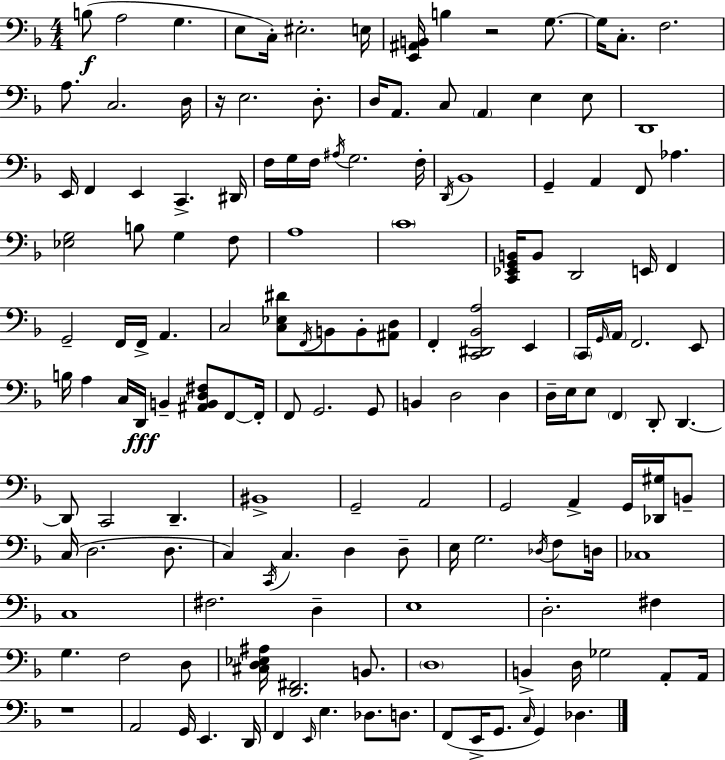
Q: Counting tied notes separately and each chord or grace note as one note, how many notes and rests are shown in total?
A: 152